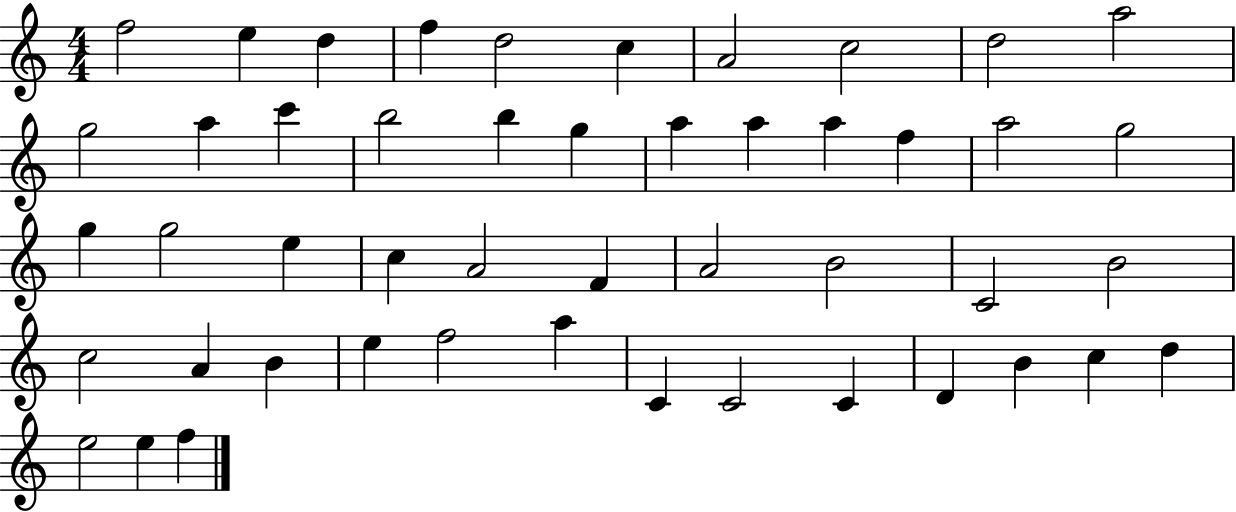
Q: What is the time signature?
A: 4/4